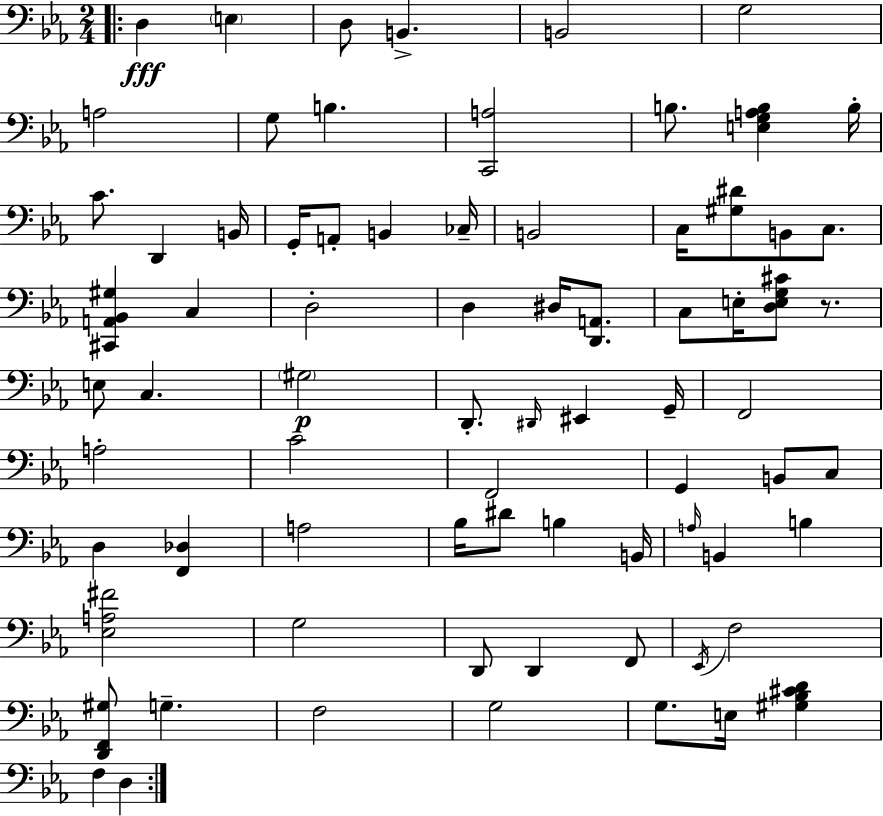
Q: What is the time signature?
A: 2/4